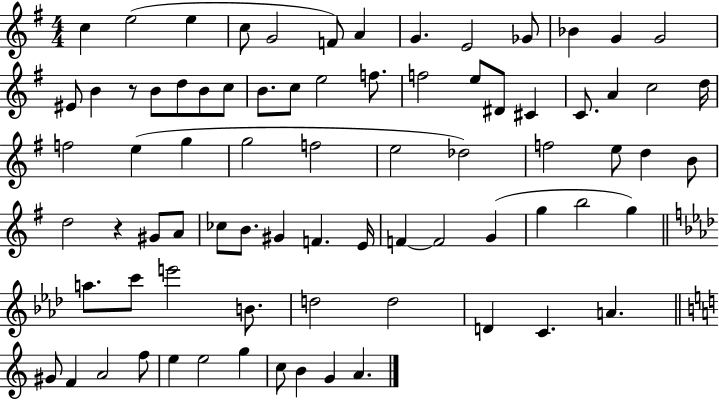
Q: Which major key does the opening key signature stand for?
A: G major